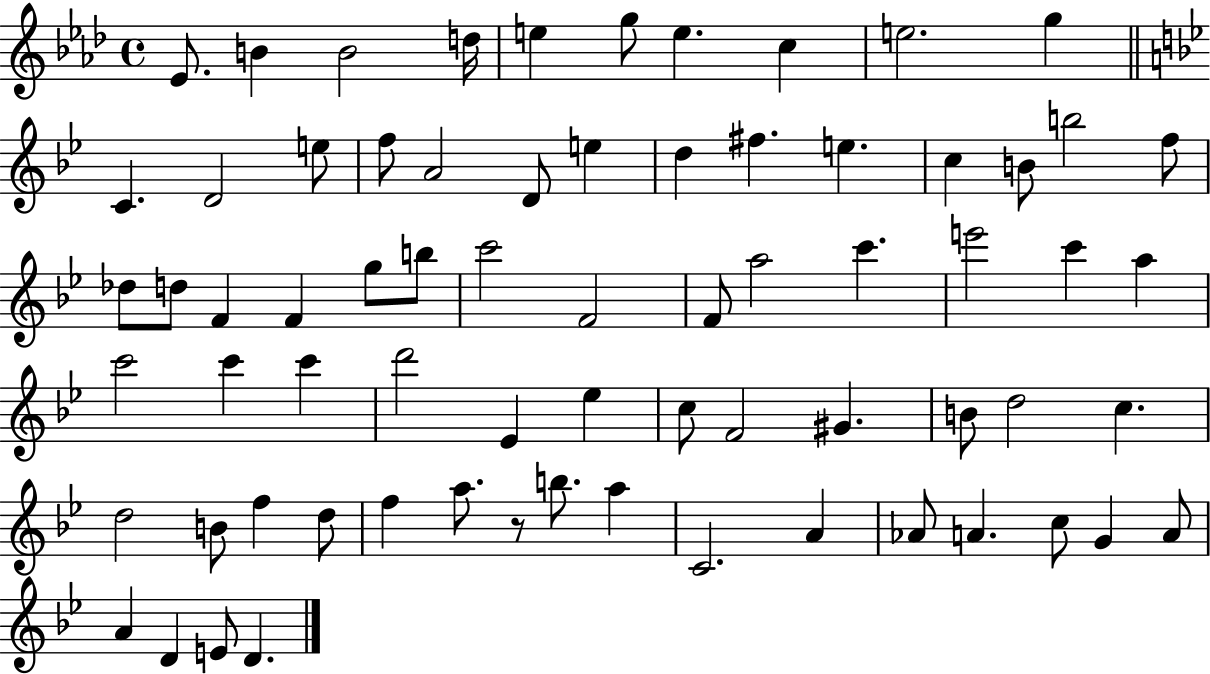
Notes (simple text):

Eb4/e. B4/q B4/h D5/s E5/q G5/e E5/q. C5/q E5/h. G5/q C4/q. D4/h E5/e F5/e A4/h D4/e E5/q D5/q F#5/q. E5/q. C5/q B4/e B5/h F5/e Db5/e D5/e F4/q F4/q G5/e B5/e C6/h F4/h F4/e A5/h C6/q. E6/h C6/q A5/q C6/h C6/q C6/q D6/h Eb4/q Eb5/q C5/e F4/h G#4/q. B4/e D5/h C5/q. D5/h B4/e F5/q D5/e F5/q A5/e. R/e B5/e. A5/q C4/h. A4/q Ab4/e A4/q. C5/e G4/q A4/e A4/q D4/q E4/e D4/q.